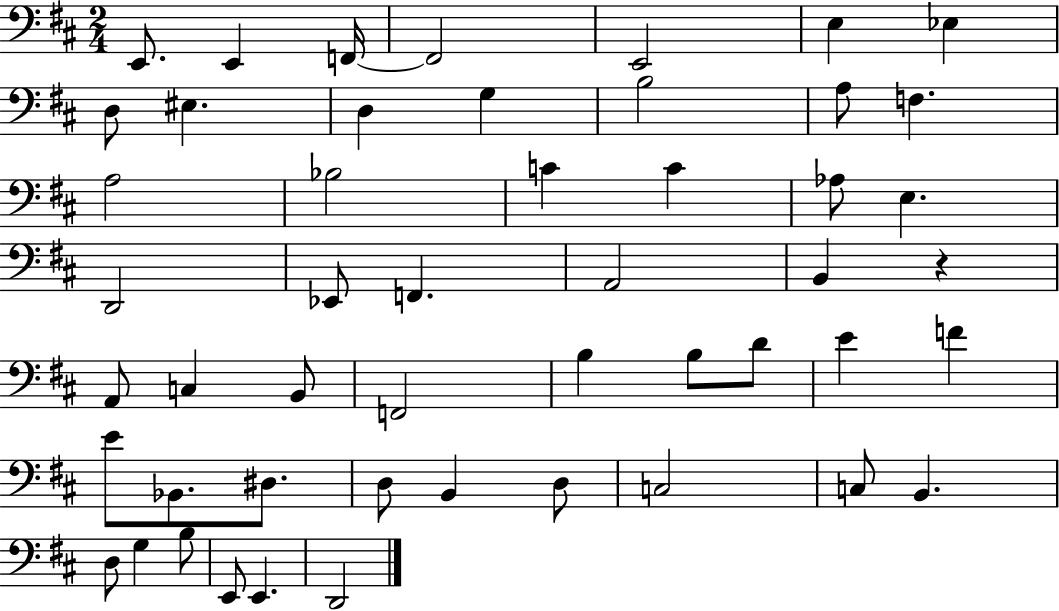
{
  \clef bass
  \numericTimeSignature
  \time 2/4
  \key d \major
  e,8. e,4 f,16~ | f,2 | e,2 | e4 ees4 | \break d8 eis4. | d4 g4 | b2 | a8 f4. | \break a2 | bes2 | c'4 c'4 | aes8 e4. | \break d,2 | ees,8 f,4. | a,2 | b,4 r4 | \break a,8 c4 b,8 | f,2 | b4 b8 d'8 | e'4 f'4 | \break e'8 bes,8. dis8. | d8 b,4 d8 | c2 | c8 b,4. | \break d8 g4 b8 | e,8 e,4. | d,2 | \bar "|."
}